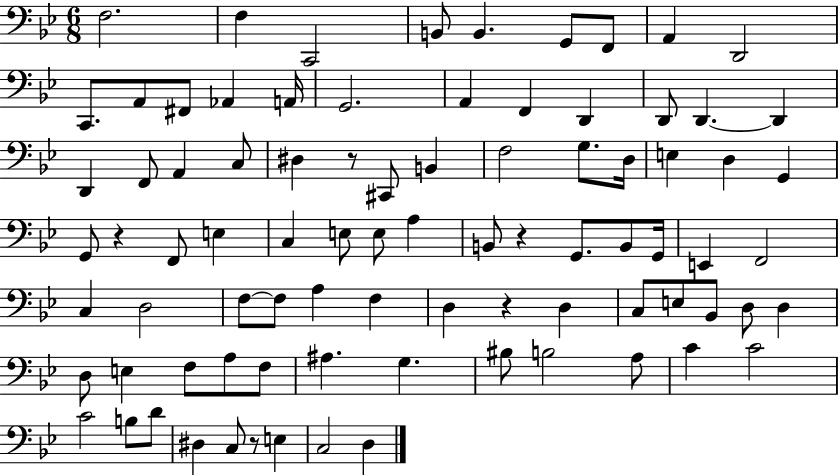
{
  \clef bass
  \numericTimeSignature
  \time 6/8
  \key bes \major
  f2. | f4 c,2 | b,8 b,4. g,8 f,8 | a,4 d,2 | \break c,8. a,8 fis,8 aes,4 a,16 | g,2. | a,4 f,4 d,4 | d,8 d,4.~ d,4 | \break d,4 f,8 a,4 c8 | dis4 r8 cis,8 b,4 | f2 g8. d16 | e4 d4 g,4 | \break g,8 r4 f,8 e4 | c4 e8 e8 a4 | b,8 r4 g,8. b,8 g,16 | e,4 f,2 | \break c4 d2 | f8~ f8 a4 f4 | d4 r4 d4 | c8 e8 bes,8 d8 d4 | \break d8 e4 f8 a8 f8 | ais4. g4. | bis8 b2 a8 | c'4 c'2 | \break c'2 b8 d'8 | dis4 c8 r8 e4 | c2 d4 | \bar "|."
}